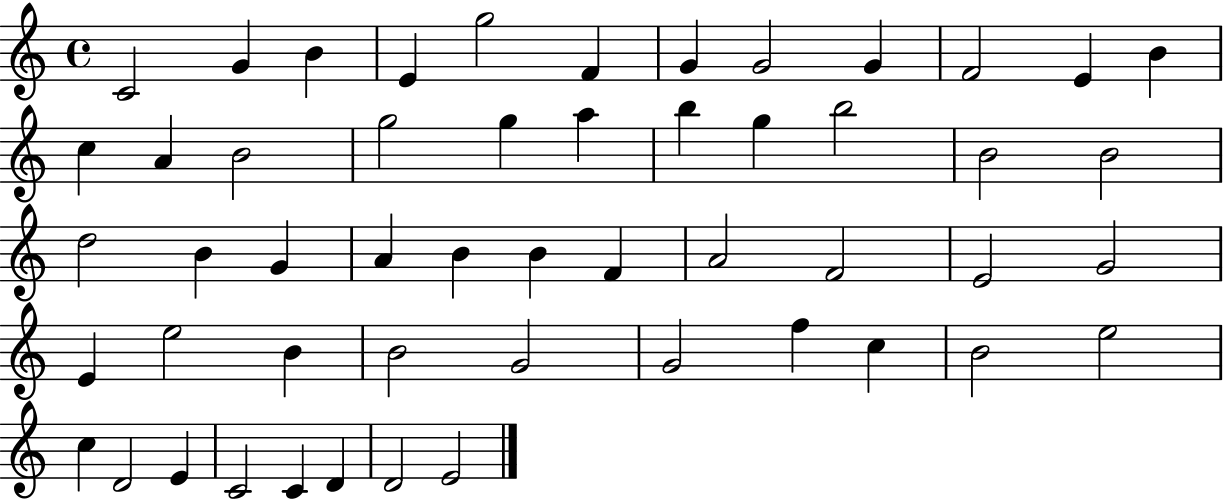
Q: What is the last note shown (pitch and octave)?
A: E4